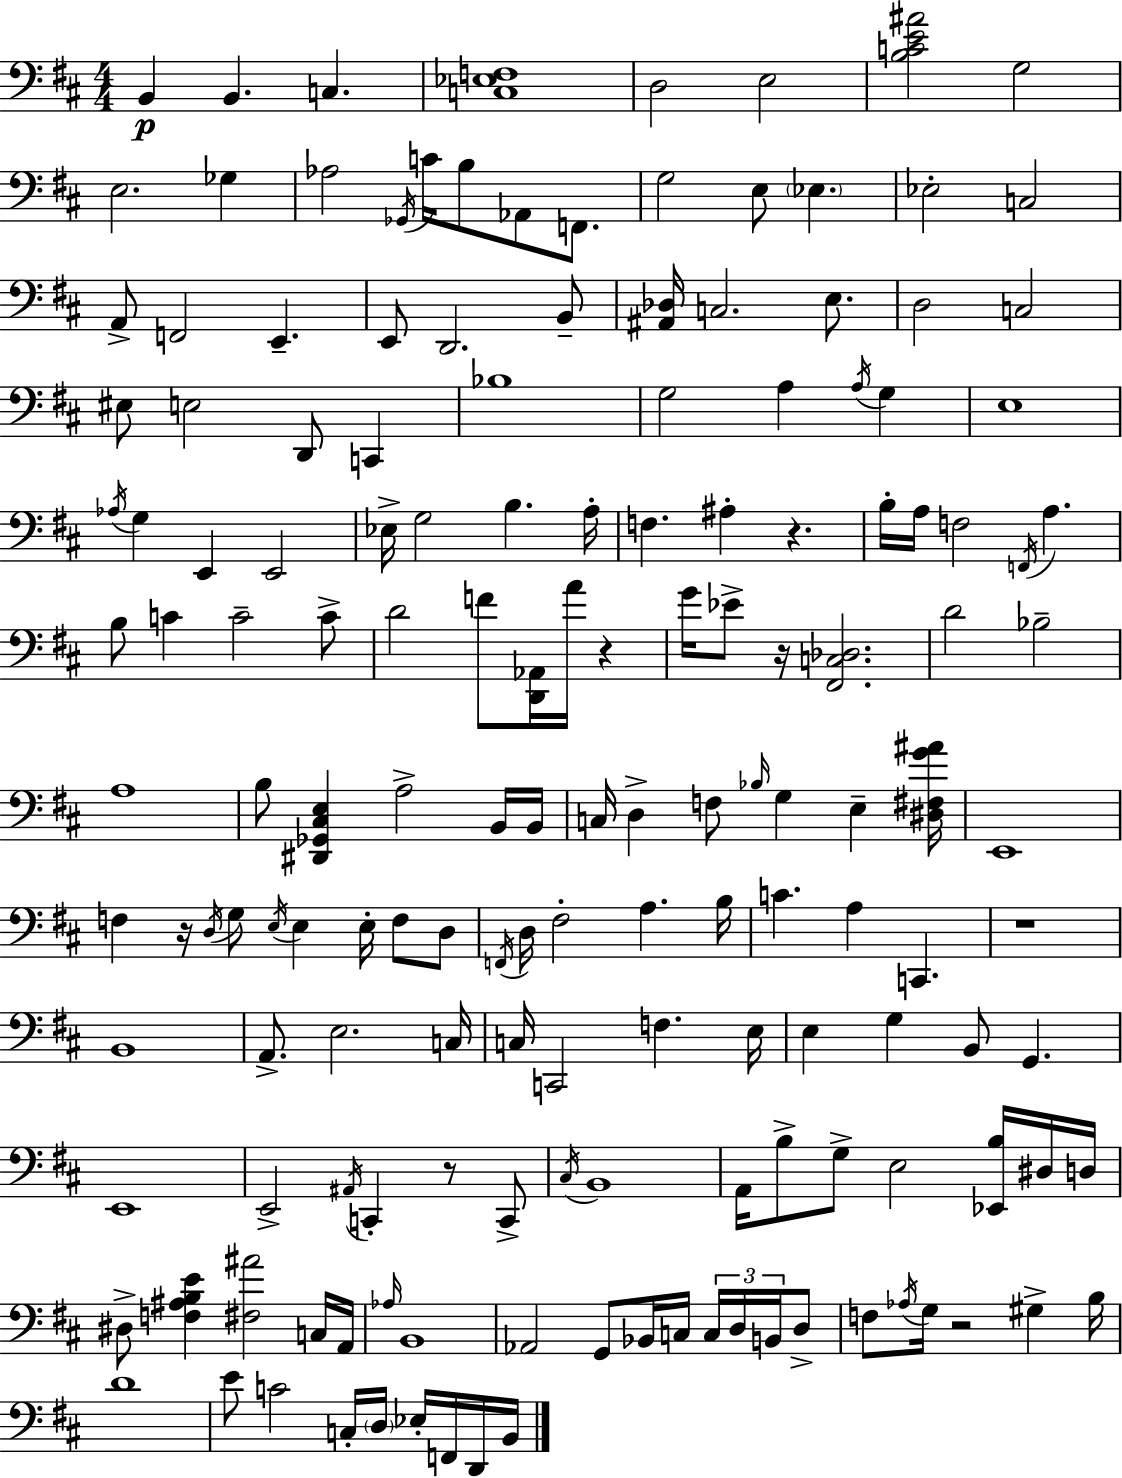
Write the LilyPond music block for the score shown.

{
  \clef bass
  \numericTimeSignature
  \time 4/4
  \key d \major
  b,4\p b,4. c4. | <c ees f>1 | d2 e2 | <b c' e' ais'>2 g2 | \break e2. ges4 | aes2 \acciaccatura { ges,16 } c'16 b8 aes,8 f,8. | g2 e8 \parenthesize ees4. | ees2-. c2 | \break a,8-> f,2 e,4.-- | e,8 d,2. b,8-- | <ais, des>16 c2. e8. | d2 c2 | \break eis8 e2 d,8 c,4 | bes1 | g2 a4 \acciaccatura { a16 } g4 | e1 | \break \acciaccatura { aes16 } g4 e,4 e,2 | ees16-> g2 b4. a16-. | f4. ais4-. r4. | b16-. a16 f2 \acciaccatura { f,16 } a4. | \break b8 c'4 c'2-- c'8-> | d'2 f'8 <d, aes,>16 a'16 r4 | g'16 ees'8-> r16 <fis, c des>2. | d'2 bes2-- | \break a1 | b8 <dis, ges, cis e>4 a2-> b,16 b,16 | c16 d4-> f8 \grace { bes16 } g4 e4-- <dis fis g' ais'>16 | e,1 | \break f4 r16 \acciaccatura { d16 } g8 \acciaccatura { e16 } e4 e16-. f8 d8 | \acciaccatura { f,16 } d16 fis2-. a4. b16 | c'4. a4 c,4. | r1 | \break b,1 | a,8.-> e2. c16 | c16 c,2 f4. e16 | e4 g4 b,8 g,4. | \break e,1 | e,2-> \acciaccatura { ais,16 } c,4-. r8 c,8-> | \acciaccatura { cis16 } b,1 | a,16 b8-> g8-> e2 <ees, b>16 dis16 d16 | \break dis8-> <f ais b e'>4 <fis ais'>2 c16 a,16 | \grace { aes16 } b,1 | aes,2 g,8 bes,16 c16 \tuplet 3/2 { c16 d16 b,16 } d8-> | f8 \acciaccatura { aes16 } g16 r2 gis4-> b16 | \break d'1 | e'8 c'2 c16-. \parenthesize d16 ees16-. f,16 d,16 b,16 | \bar "|."
}